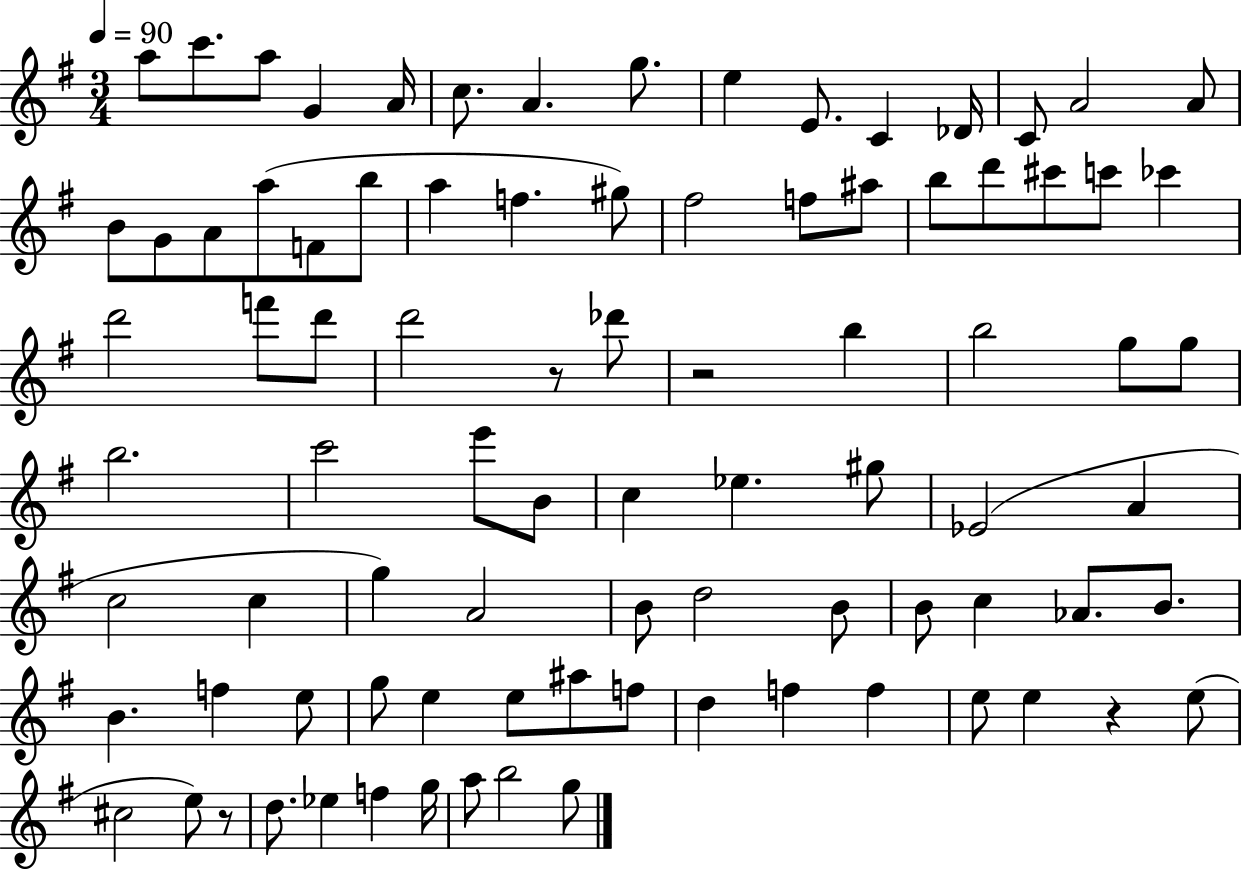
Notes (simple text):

A5/e C6/e. A5/e G4/q A4/s C5/e. A4/q. G5/e. E5/q E4/e. C4/q Db4/s C4/e A4/h A4/e B4/e G4/e A4/e A5/e F4/e B5/e A5/q F5/q. G#5/e F#5/h F5/e A#5/e B5/e D6/e C#6/e C6/e Cb6/q D6/h F6/e D6/e D6/h R/e Db6/e R/h B5/q B5/h G5/e G5/e B5/h. C6/h E6/e B4/e C5/q Eb5/q. G#5/e Eb4/h A4/q C5/h C5/q G5/q A4/h B4/e D5/h B4/e B4/e C5/q Ab4/e. B4/e. B4/q. F5/q E5/e G5/e E5/q E5/e A#5/e F5/e D5/q F5/q F5/q E5/e E5/q R/q E5/e C#5/h E5/e R/e D5/e. Eb5/q F5/q G5/s A5/e B5/h G5/e